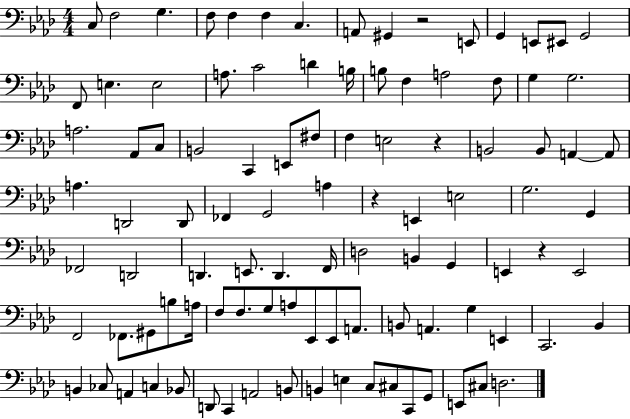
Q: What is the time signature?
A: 4/4